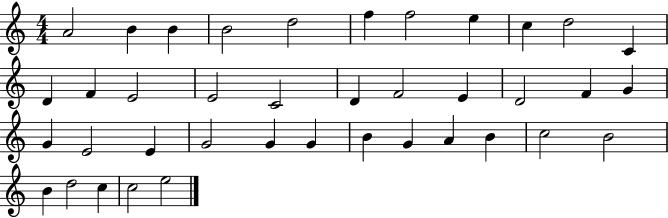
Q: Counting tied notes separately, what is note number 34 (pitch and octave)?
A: B4